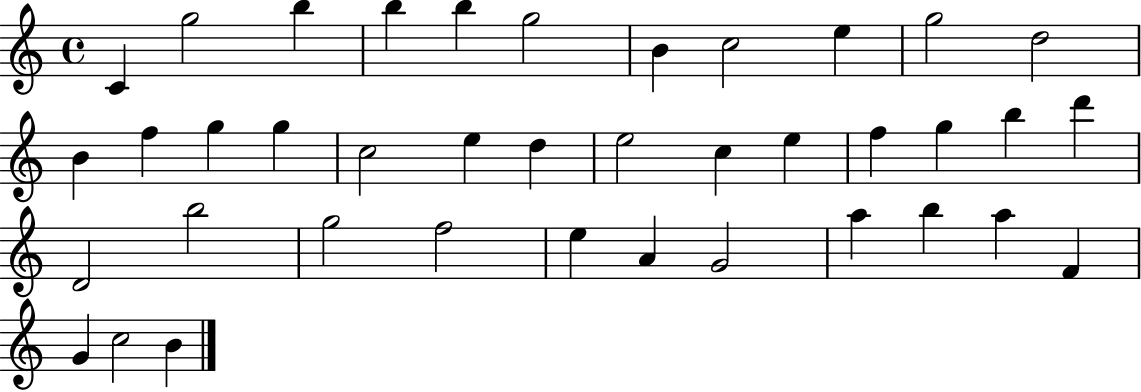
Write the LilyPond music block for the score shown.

{
  \clef treble
  \time 4/4
  \defaultTimeSignature
  \key c \major
  c'4 g''2 b''4 | b''4 b''4 g''2 | b'4 c''2 e''4 | g''2 d''2 | \break b'4 f''4 g''4 g''4 | c''2 e''4 d''4 | e''2 c''4 e''4 | f''4 g''4 b''4 d'''4 | \break d'2 b''2 | g''2 f''2 | e''4 a'4 g'2 | a''4 b''4 a''4 f'4 | \break g'4 c''2 b'4 | \bar "|."
}